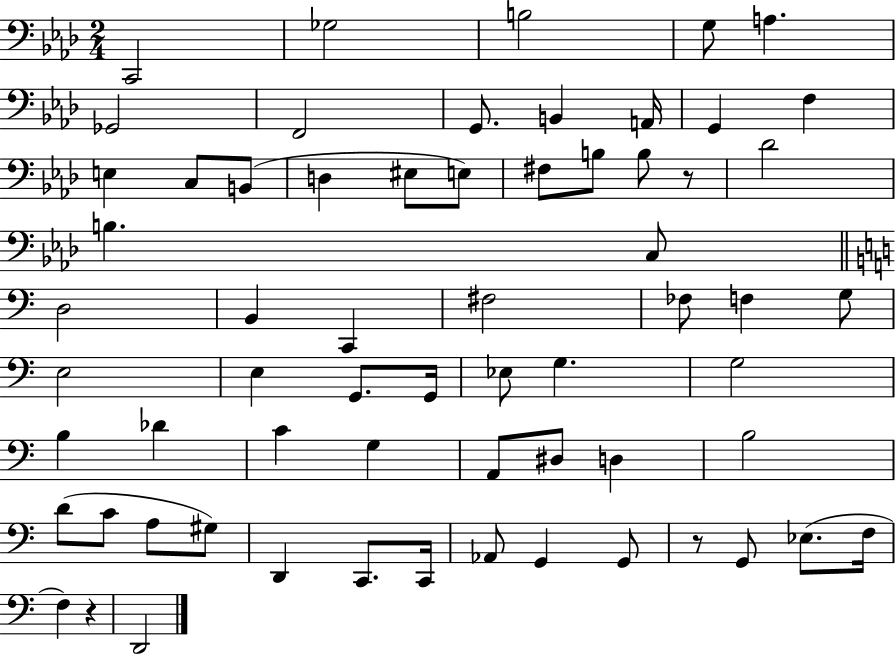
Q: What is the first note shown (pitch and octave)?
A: C2